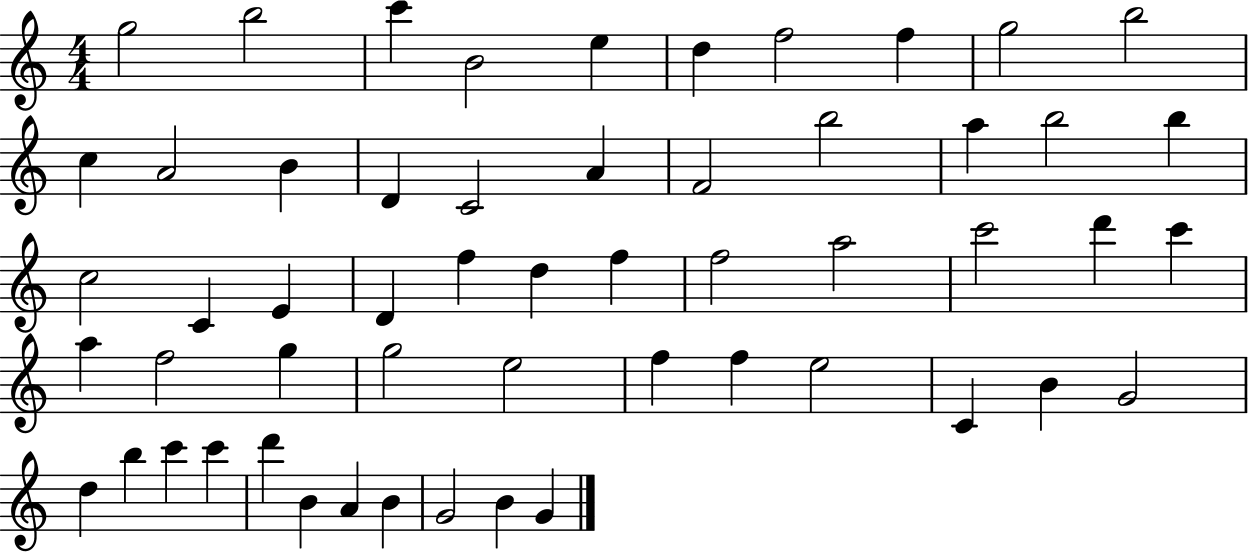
{
  \clef treble
  \numericTimeSignature
  \time 4/4
  \key c \major
  g''2 b''2 | c'''4 b'2 e''4 | d''4 f''2 f''4 | g''2 b''2 | \break c''4 a'2 b'4 | d'4 c'2 a'4 | f'2 b''2 | a''4 b''2 b''4 | \break c''2 c'4 e'4 | d'4 f''4 d''4 f''4 | f''2 a''2 | c'''2 d'''4 c'''4 | \break a''4 f''2 g''4 | g''2 e''2 | f''4 f''4 e''2 | c'4 b'4 g'2 | \break d''4 b''4 c'''4 c'''4 | d'''4 b'4 a'4 b'4 | g'2 b'4 g'4 | \bar "|."
}